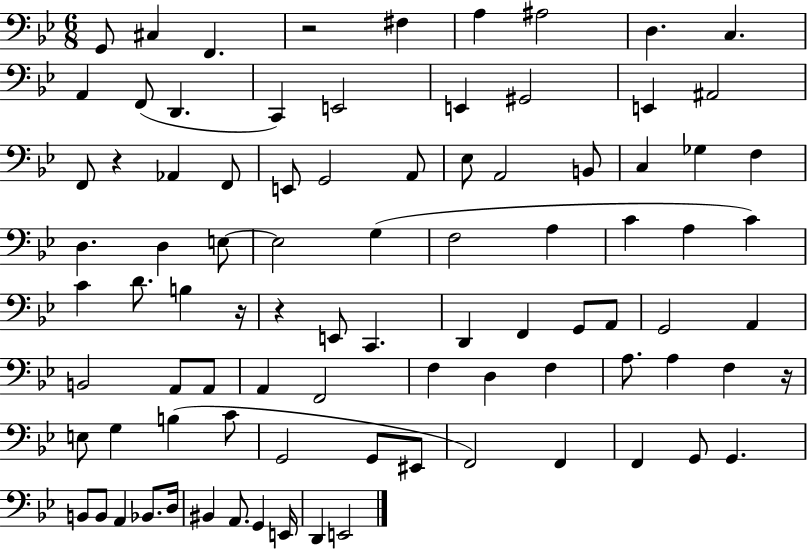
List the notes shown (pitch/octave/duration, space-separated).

G2/e C#3/q F2/q. R/h F#3/q A3/q A#3/h D3/q. C3/q. A2/q F2/e D2/q. C2/q E2/h E2/q G#2/h E2/q A#2/h F2/e R/q Ab2/q F2/e E2/e G2/h A2/e Eb3/e A2/h B2/e C3/q Gb3/q F3/q D3/q. D3/q E3/e E3/h G3/q F3/h A3/q C4/q A3/q C4/q C4/q D4/e. B3/q R/s R/q E2/e C2/q. D2/q F2/q G2/e A2/e G2/h A2/q B2/h A2/e A2/e A2/q F2/h F3/q D3/q F3/q A3/e. A3/q F3/q R/s E3/e G3/q B3/q C4/e G2/h G2/e E#2/e F2/h F2/q F2/q G2/e G2/q. B2/e B2/e A2/q Bb2/e. D3/s B#2/q A2/e. G2/q E2/s D2/q E2/h